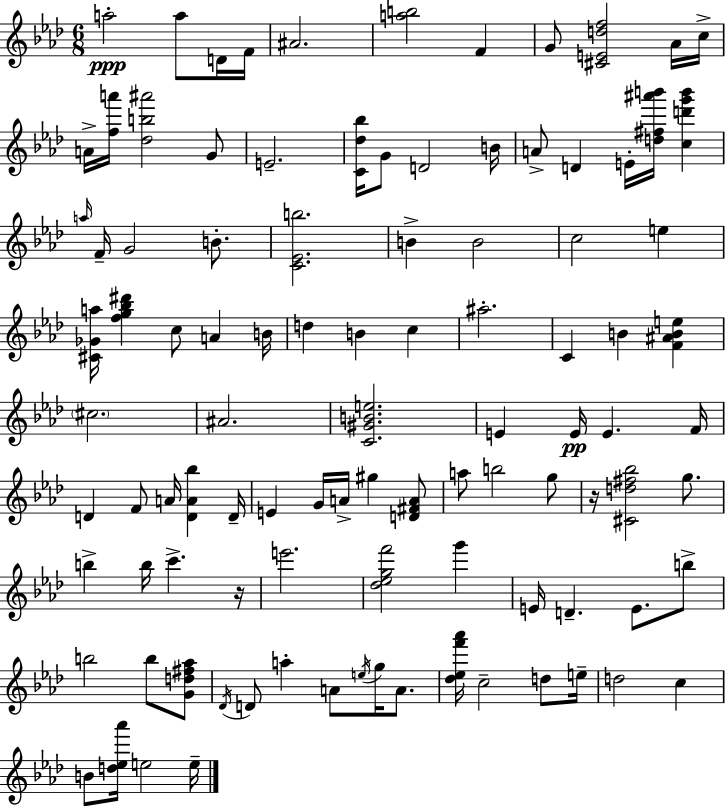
A5/h A5/e D4/s F4/s A#4/h. [A5,B5]/h F4/q G4/e [C#4,E4,D5,F5]/h Ab4/s C5/s A4/s [F5,A6]/s [Db5,B5,A#6]/h G4/e E4/h. [C4,Db5,Bb5]/s G4/e D4/h B4/s A4/e D4/q E4/s [D5,F#5,A#6,B6]/s [C5,D6,G6,B6]/q {A5/s} F4/s G4/h B4/e. [C4,Eb4,B5]/h. B4/q B4/h C5/h E5/q [C#4,Gb4,A5]/s [F5,G5,Bb5,D#6]/q C5/e A4/q B4/s D5/q B4/q C5/q A#5/h. C4/q B4/q [F4,A#4,B4,E5]/q C#5/h. A#4/h. [C4,G#4,B4,E5]/h. E4/q E4/s E4/q. F4/s D4/q F4/e A4/s [D4,A4,Bb5]/q D4/s E4/q G4/s A4/s G#5/q [D4,F#4,A4]/e A5/e B5/h G5/e R/s [C#4,D5,F#5,Bb5]/h G5/e. B5/q B5/s C6/q. R/s E6/h. [Db5,Eb5,G5,F6]/h G6/q E4/s D4/q. E4/e. B5/e B5/h B5/e [G4,D5,F#5,Ab5]/e {Db4/s} D4/e A5/q A4/e {E5/s} G5/s A4/e. [Db5,Eb5,F6,Ab6]/s C5/h D5/e E5/s D5/h C5/q B4/e [D5,Eb5,Ab6]/s E5/h E5/s